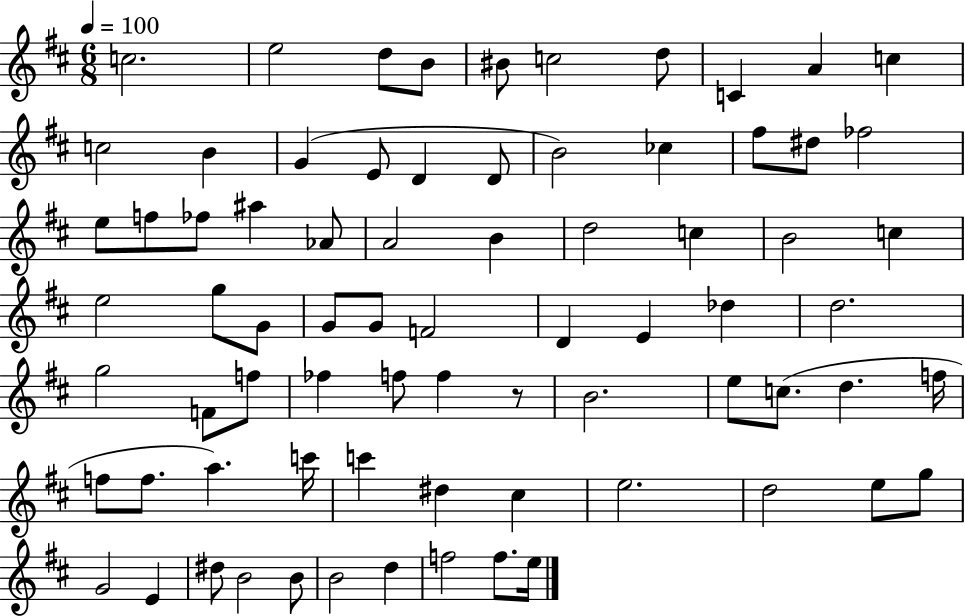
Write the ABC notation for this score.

X:1
T:
M:6/8
L:1/8
Q:1/4=100
K:D
=c6 | e4 d B | ^B =c4 d | =C2 A2 =c2 |
=c4 B2 | (G2 E D2 D | B4) _c2 | f ^d _f4 |
e =f _f ^a2 _A | A4 B2 | d4 =c2 | B4 =c2 |
e4 g G | G G =F4 | D2 E2 _d2 | d6 |
g4 =F =f | _f2 =f =f2 z | B6 | e (=c3/2 d3 =f/2 |
=f =f3/2 a3) =c'/2 | =c'2 ^d2 ^c2 | e6 | d4 e g |
G4 E2 | ^d B4 B | B4 d2 | =f4 =f3/2 e/2 |]